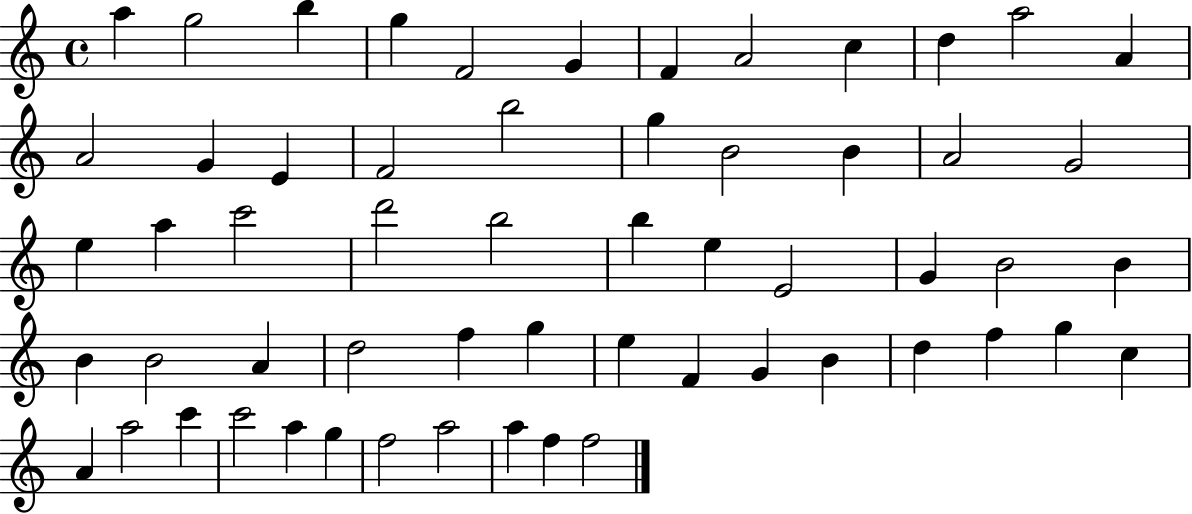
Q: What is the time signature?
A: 4/4